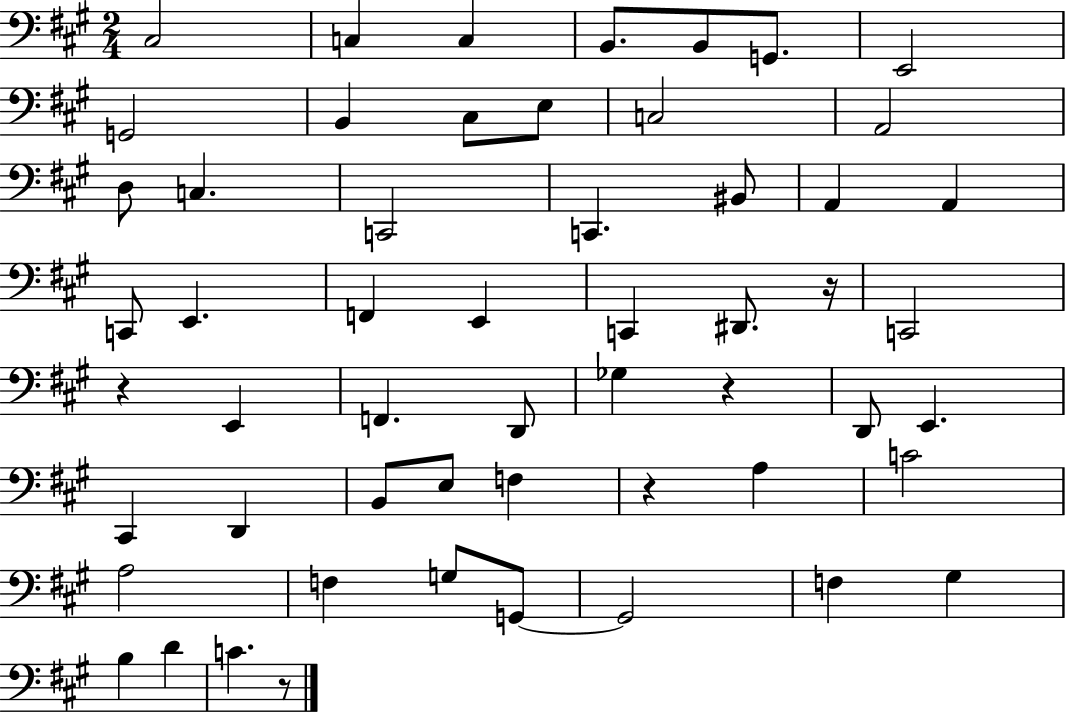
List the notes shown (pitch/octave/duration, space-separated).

C#3/h C3/q C3/q B2/e. B2/e G2/e. E2/h G2/h B2/q C#3/e E3/e C3/h A2/h D3/e C3/q. C2/h C2/q. B#2/e A2/q A2/q C2/e E2/q. F2/q E2/q C2/q D#2/e. R/s C2/h R/q E2/q F2/q. D2/e Gb3/q R/q D2/e E2/q. C#2/q D2/q B2/e E3/e F3/q R/q A3/q C4/h A3/h F3/q G3/e G2/e G2/h F3/q G#3/q B3/q D4/q C4/q. R/e